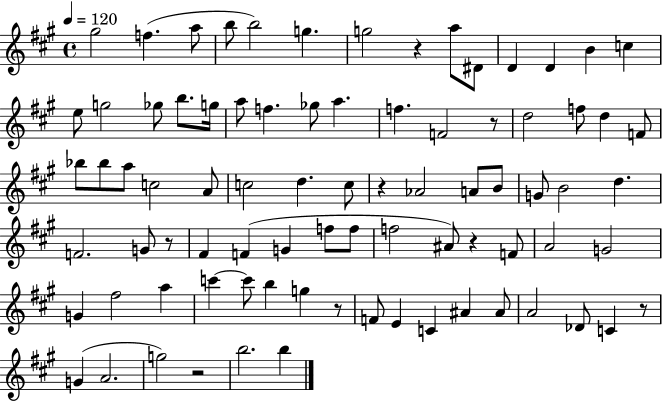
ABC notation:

X:1
T:
M:C
L:1/8
Q:1/4=120
K:A
g4 (=f3 a | b b4) =g3 | =g4 z2 a ^D | D2 D2 B2 =c2 |
e =g4 _g b3/2 =g/2 | a =f3 _g a3 | =f3 =F4 z | d4 =f d2 =F |
_b _b a =c4 A | =c4 d3 =c | z2 _A4 =A B | =G B4 d3 |
=F6 =G z | F2 (=F2 =G2 =f =f | =f4 ^A) z2 =F | A4 =G4 |
=G2 f4 a2 | =c'2- =c' b2 =g2 z | =F E2 =C2 ^A2 ^A | A4 _D =C2 z |
(=G2 A6 | =g4) z4 | b6 b2 |]